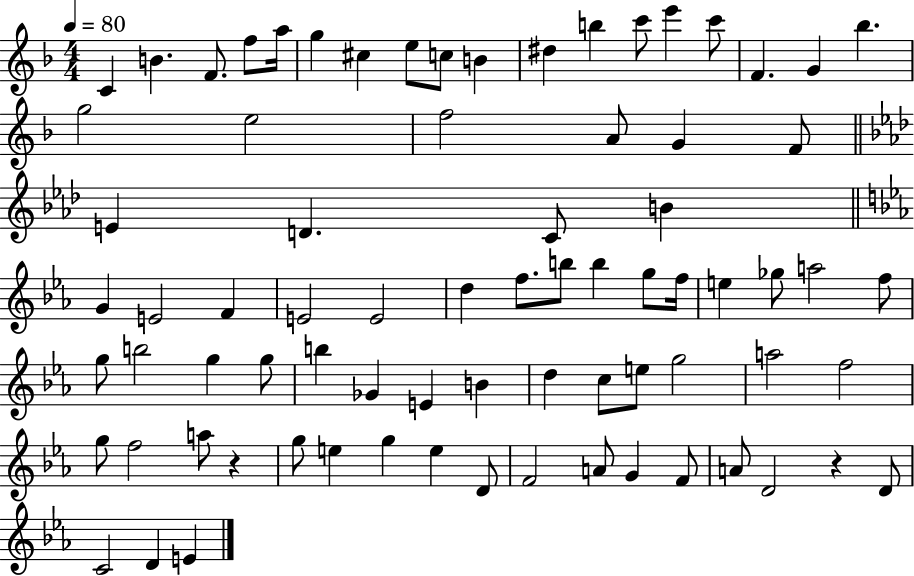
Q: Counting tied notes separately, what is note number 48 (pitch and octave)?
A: B5